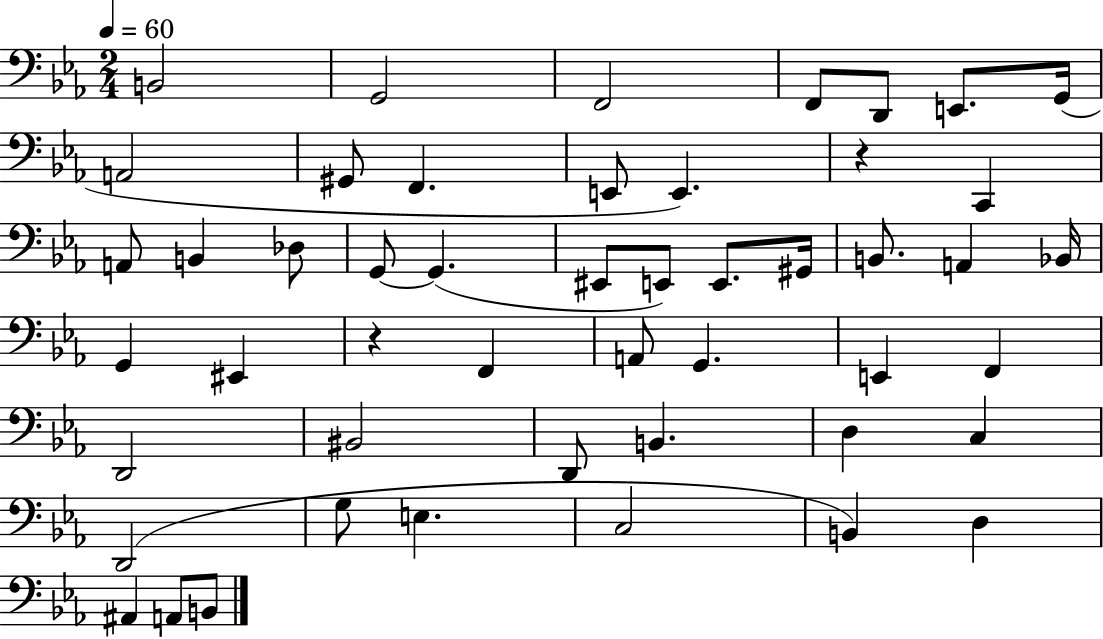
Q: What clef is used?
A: bass